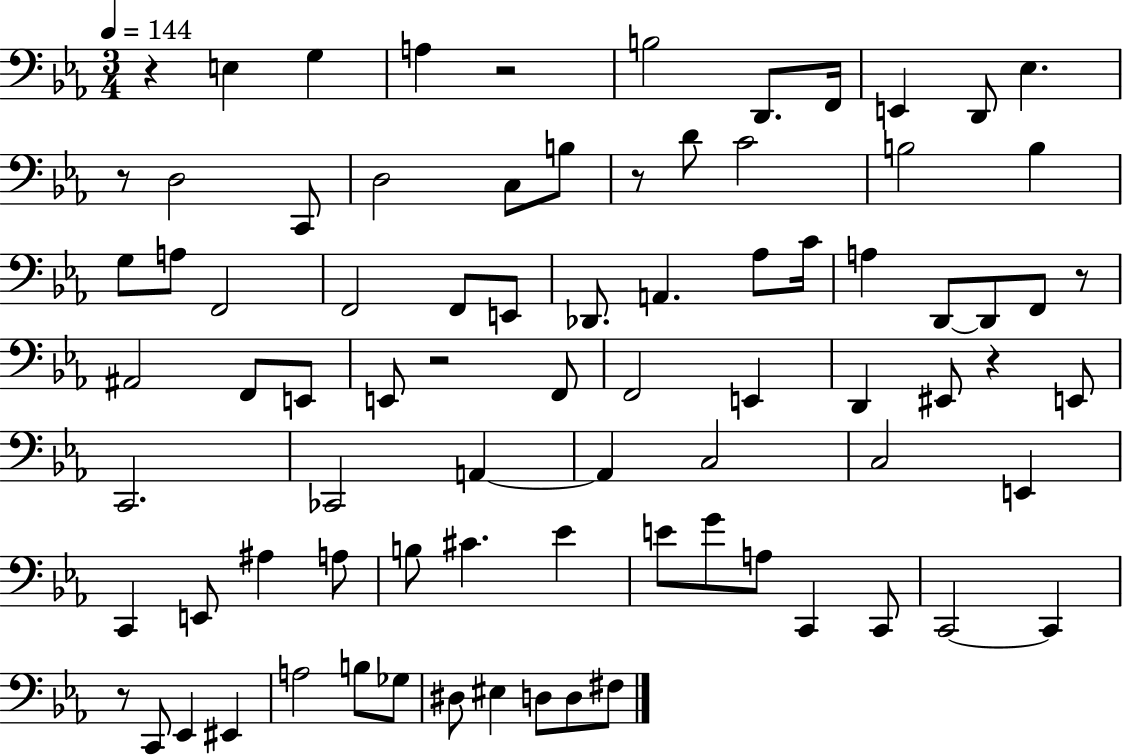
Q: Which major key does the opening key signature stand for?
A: Eb major